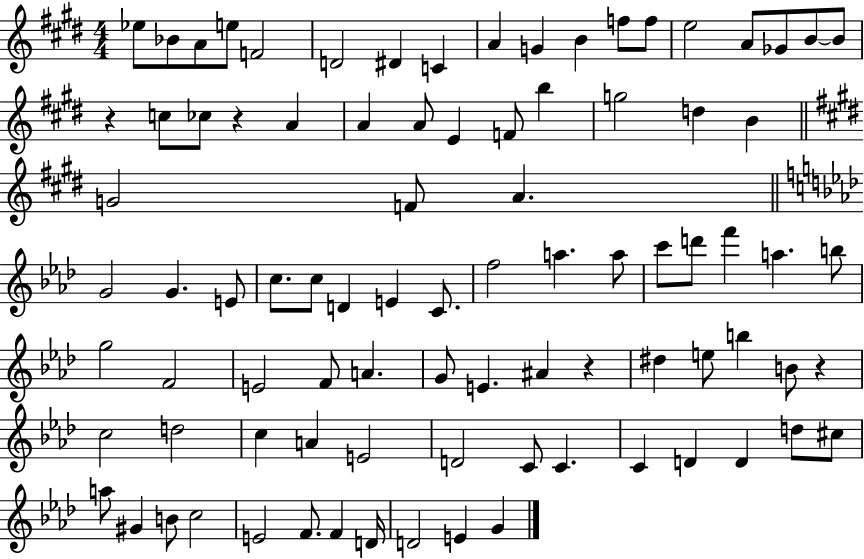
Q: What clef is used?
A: treble